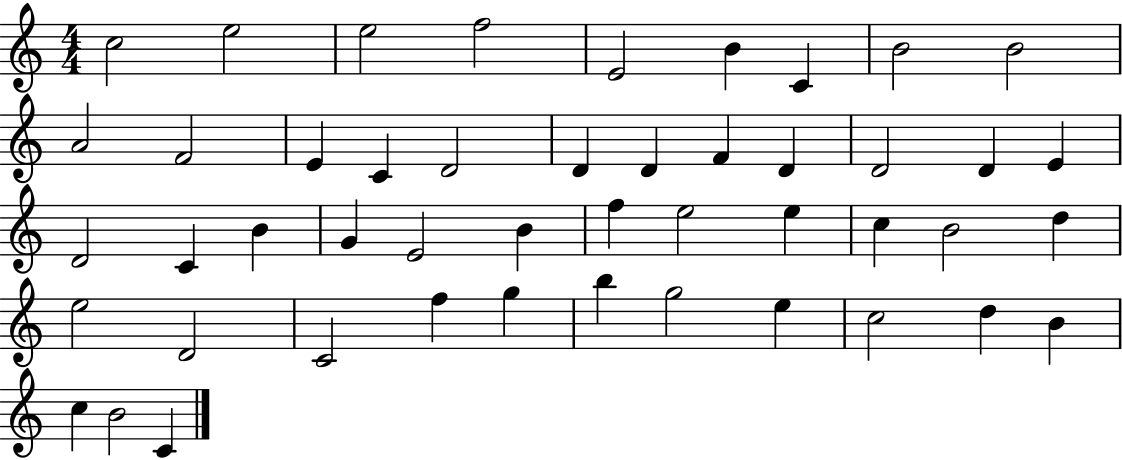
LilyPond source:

{
  \clef treble
  \numericTimeSignature
  \time 4/4
  \key c \major
  c''2 e''2 | e''2 f''2 | e'2 b'4 c'4 | b'2 b'2 | \break a'2 f'2 | e'4 c'4 d'2 | d'4 d'4 f'4 d'4 | d'2 d'4 e'4 | \break d'2 c'4 b'4 | g'4 e'2 b'4 | f''4 e''2 e''4 | c''4 b'2 d''4 | \break e''2 d'2 | c'2 f''4 g''4 | b''4 g''2 e''4 | c''2 d''4 b'4 | \break c''4 b'2 c'4 | \bar "|."
}